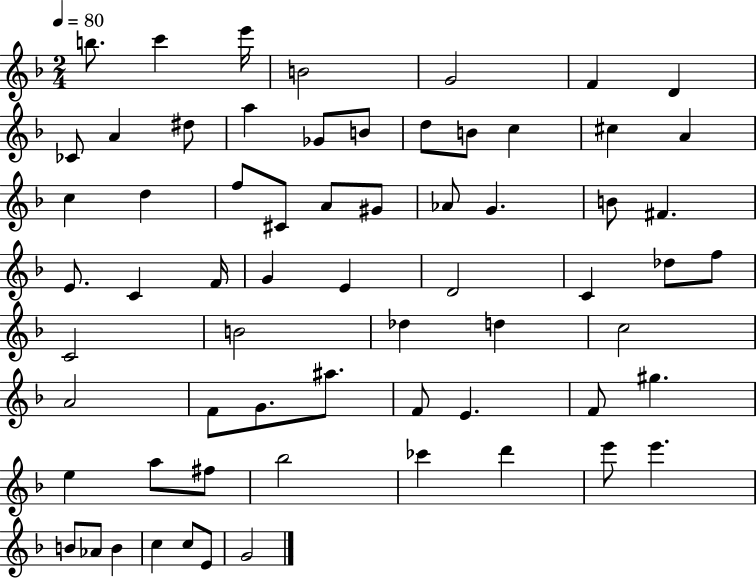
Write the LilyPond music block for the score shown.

{
  \clef treble
  \numericTimeSignature
  \time 2/4
  \key f \major
  \tempo 4 = 80
  b''8. c'''4 e'''16 | b'2 | g'2 | f'4 d'4 | \break ces'8 a'4 dis''8 | a''4 ges'8 b'8 | d''8 b'8 c''4 | cis''4 a'4 | \break c''4 d''4 | f''8 cis'8 a'8 gis'8 | aes'8 g'4. | b'8 fis'4. | \break e'8. c'4 f'16 | g'4 e'4 | d'2 | c'4 des''8 f''8 | \break c'2 | b'2 | des''4 d''4 | c''2 | \break a'2 | f'8 g'8. ais''8. | f'8 e'4. | f'8 gis''4. | \break e''4 a''8 fis''8 | bes''2 | ces'''4 d'''4 | e'''8 e'''4. | \break b'8 aes'8 b'4 | c''4 c''8 e'8 | g'2 | \bar "|."
}